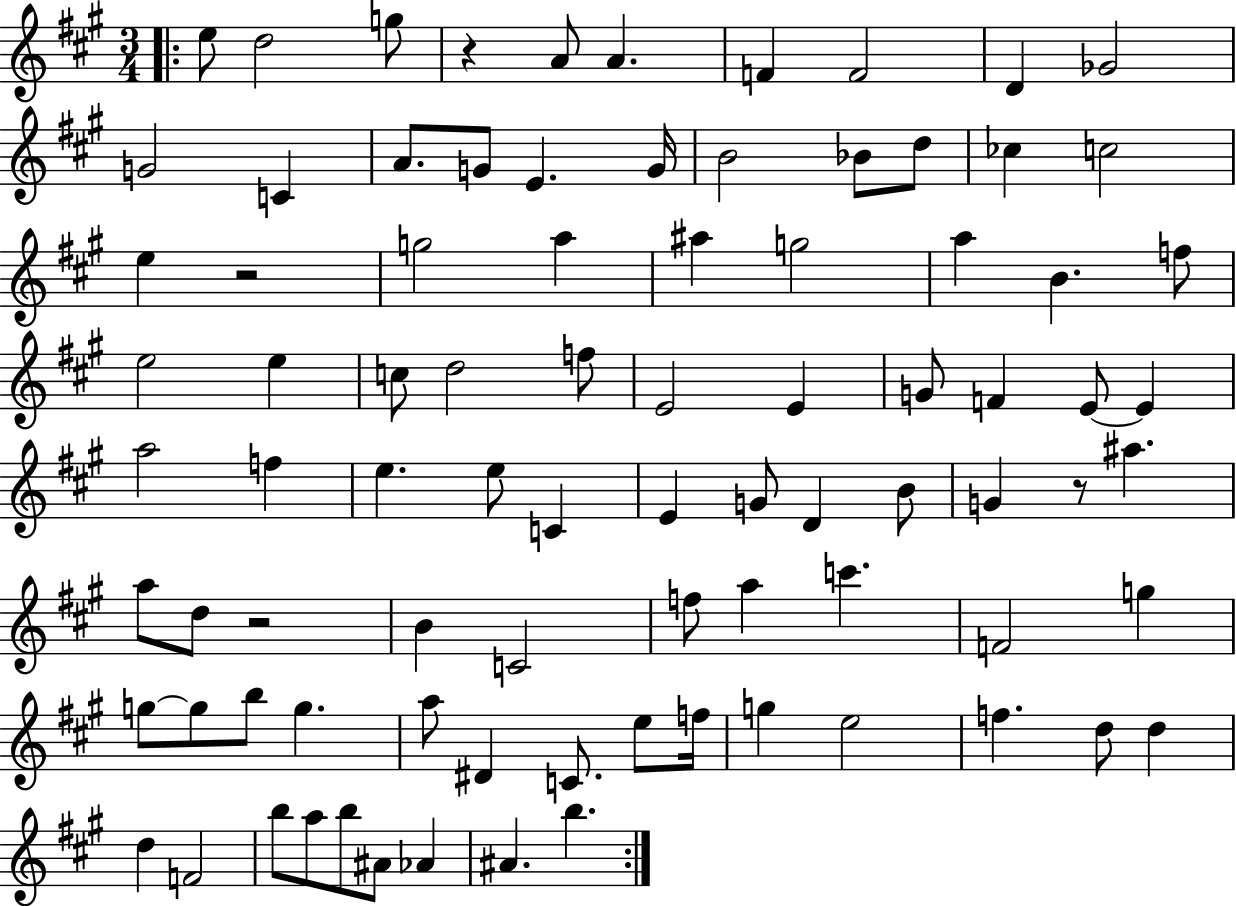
E5/e D5/h G5/e R/q A4/e A4/q. F4/q F4/h D4/q Gb4/h G4/h C4/q A4/e. G4/e E4/q. G4/s B4/h Bb4/e D5/e Cb5/q C5/h E5/q R/h G5/h A5/q A#5/q G5/h A5/q B4/q. F5/e E5/h E5/q C5/e D5/h F5/e E4/h E4/q G4/e F4/q E4/e E4/q A5/h F5/q E5/q. E5/e C4/q E4/q G4/e D4/q B4/e G4/q R/e A#5/q. A5/e D5/e R/h B4/q C4/h F5/e A5/q C6/q. F4/h G5/q G5/e G5/e B5/e G5/q. A5/e D#4/q C4/e. E5/e F5/s G5/q E5/h F5/q. D5/e D5/q D5/q F4/h B5/e A5/e B5/e A#4/e Ab4/q A#4/q. B5/q.